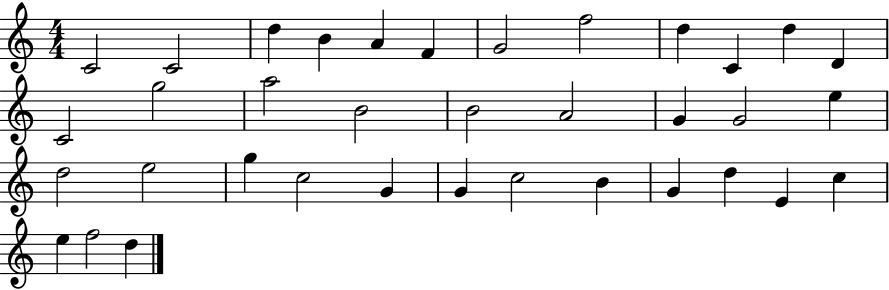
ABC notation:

X:1
T:
M:4/4
L:1/8
K:C
C4 C4 | d2 B2 A2 F2 | G4 f4 | d2 C2 d2 D2 |
C4 g4 | a4 B4 | B4 A4 | G2 G4 e2 |
d4 e4 | g2 c4 G2 | G2 c4 B2 | G2 d2 E2 c2 |
e2 f4 d2 |]